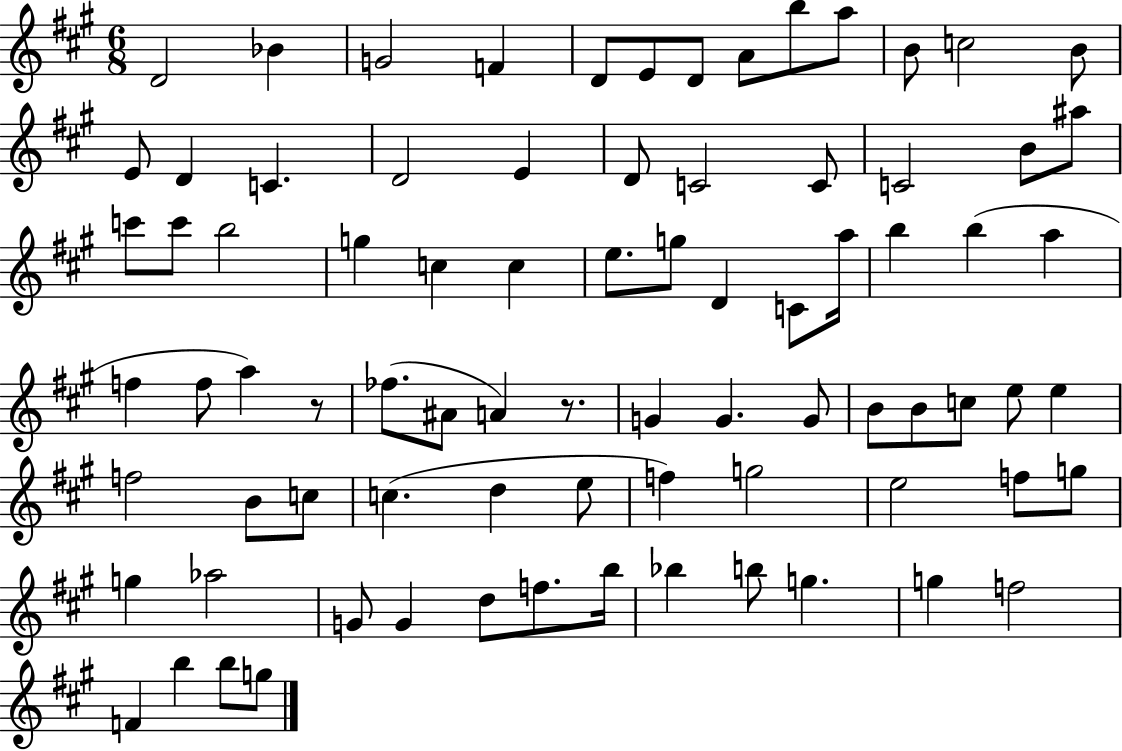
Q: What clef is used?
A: treble